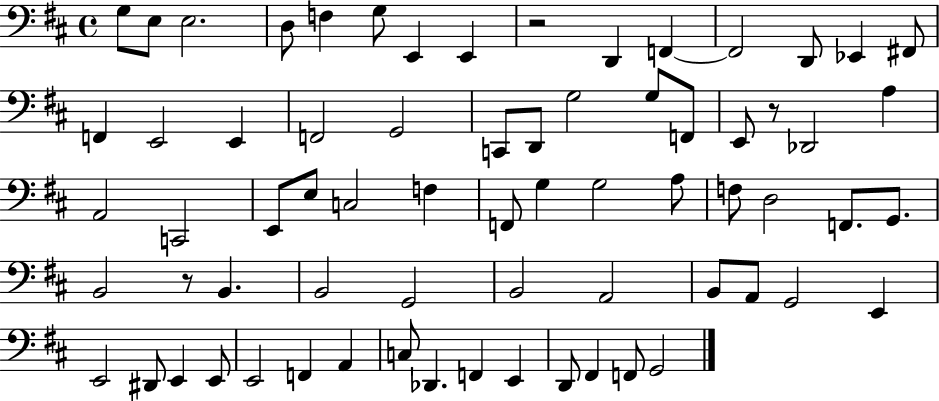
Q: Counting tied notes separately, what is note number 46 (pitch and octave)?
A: B2